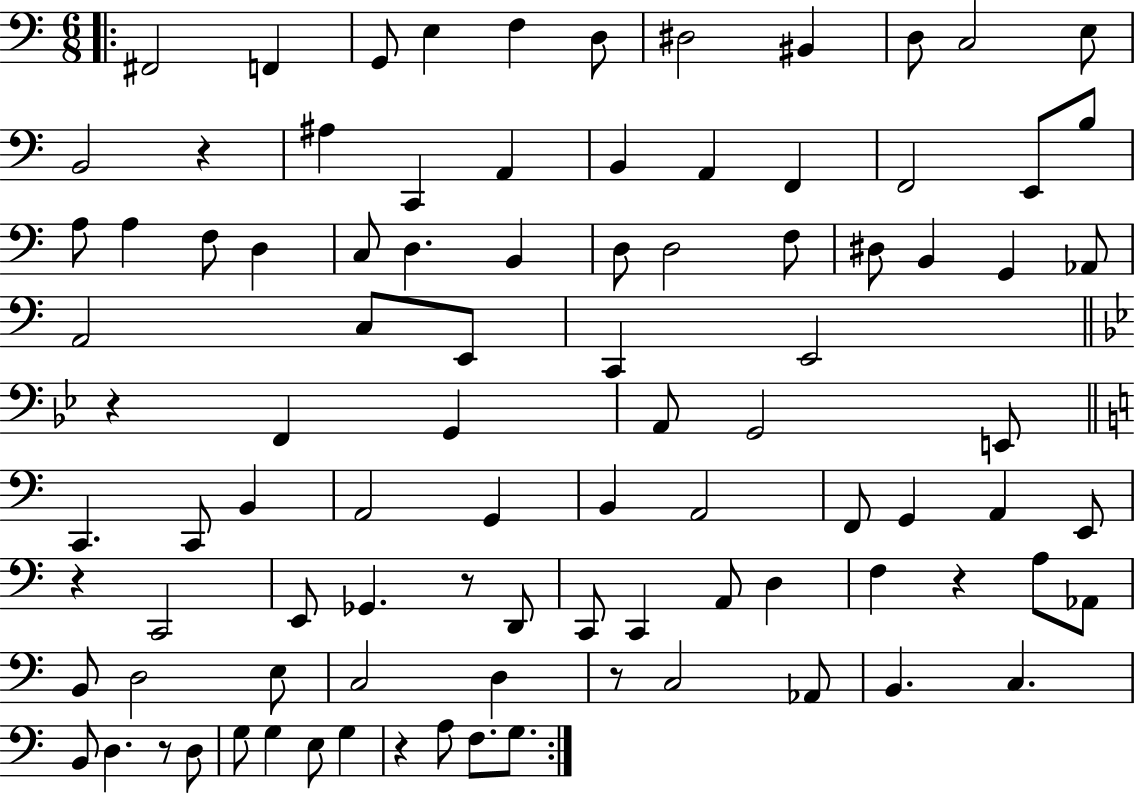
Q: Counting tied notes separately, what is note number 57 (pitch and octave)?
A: C2